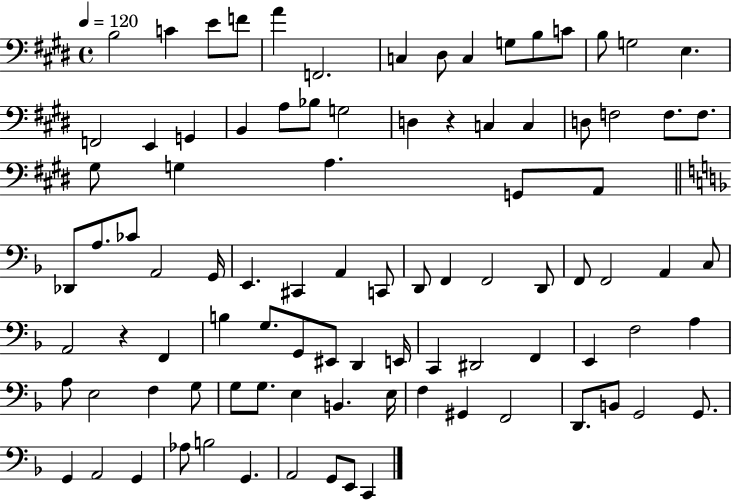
{
  \clef bass
  \time 4/4
  \defaultTimeSignature
  \key e \major
  \tempo 4 = 120
  b2 c'4 e'8 f'8 | a'4 f,2. | c4 dis8 c4 g8 b8 c'8 | b8 g2 e4. | \break f,2 e,4 g,4 | b,4 a8 bes8 g2 | d4 r4 c4 c4 | d8 f2 f8. f8. | \break gis8 g4 a4. g,8 a,8 | \bar "||" \break \key d \minor des,8 a8. ces'8 a,2 g,16 | e,4. cis,4 a,4 c,8 | d,8 f,4 f,2 d,8 | f,8 f,2 a,4 c8 | \break a,2 r4 f,4 | b4 g8. g,8 eis,8 d,4 e,16 | c,4 dis,2 f,4 | e,4 f2 a4 | \break a8 e2 f4 g8 | g8 g8. e4 b,4. e16 | f4 gis,4 f,2 | d,8. b,8 g,2 g,8. | \break g,4 a,2 g,4 | aes8 b2 g,4. | a,2 g,8 e,8 c,4 | \bar "|."
}